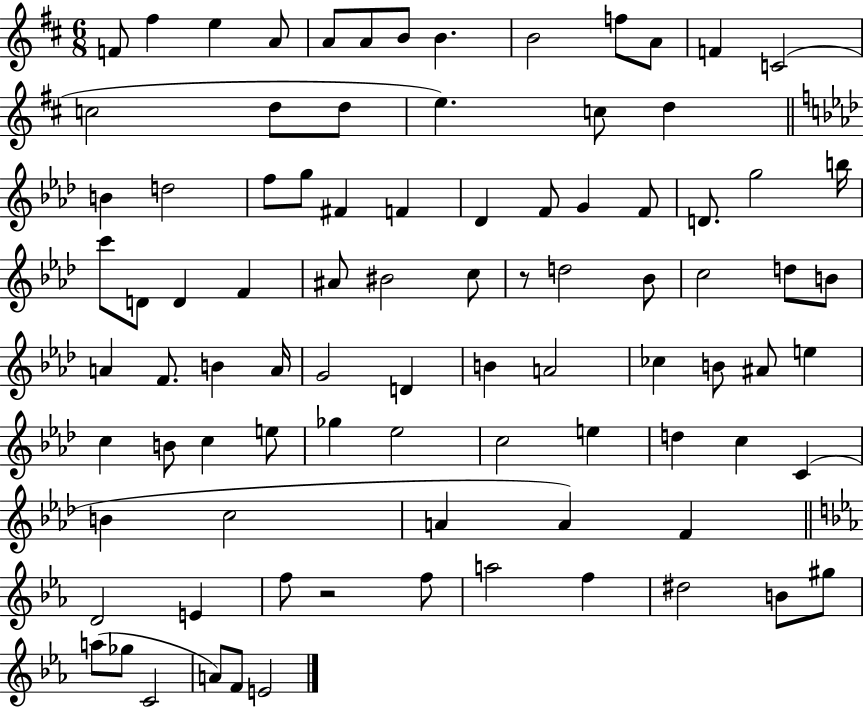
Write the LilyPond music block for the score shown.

{
  \clef treble
  \numericTimeSignature
  \time 6/8
  \key d \major
  f'8 fis''4 e''4 a'8 | a'8 a'8 b'8 b'4. | b'2 f''8 a'8 | f'4 c'2( | \break c''2 d''8 d''8 | e''4.) c''8 d''4 | \bar "||" \break \key f \minor b'4 d''2 | f''8 g''8 fis'4 f'4 | des'4 f'8 g'4 f'8 | d'8. g''2 b''16 | \break c'''8 d'8 d'4 f'4 | ais'8 bis'2 c''8 | r8 d''2 bes'8 | c''2 d''8 b'8 | \break a'4 f'8. b'4 a'16 | g'2 d'4 | b'4 a'2 | ces''4 b'8 ais'8 e''4 | \break c''4 b'8 c''4 e''8 | ges''4 ees''2 | c''2 e''4 | d''4 c''4 c'4( | \break b'4 c''2 | a'4 a'4) f'4 | \bar "||" \break \key ees \major d'2 e'4 | f''8 r2 f''8 | a''2 f''4 | dis''2 b'8 gis''8 | \break a''8( ges''8 c'2 | a'8) f'8 e'2 | \bar "|."
}